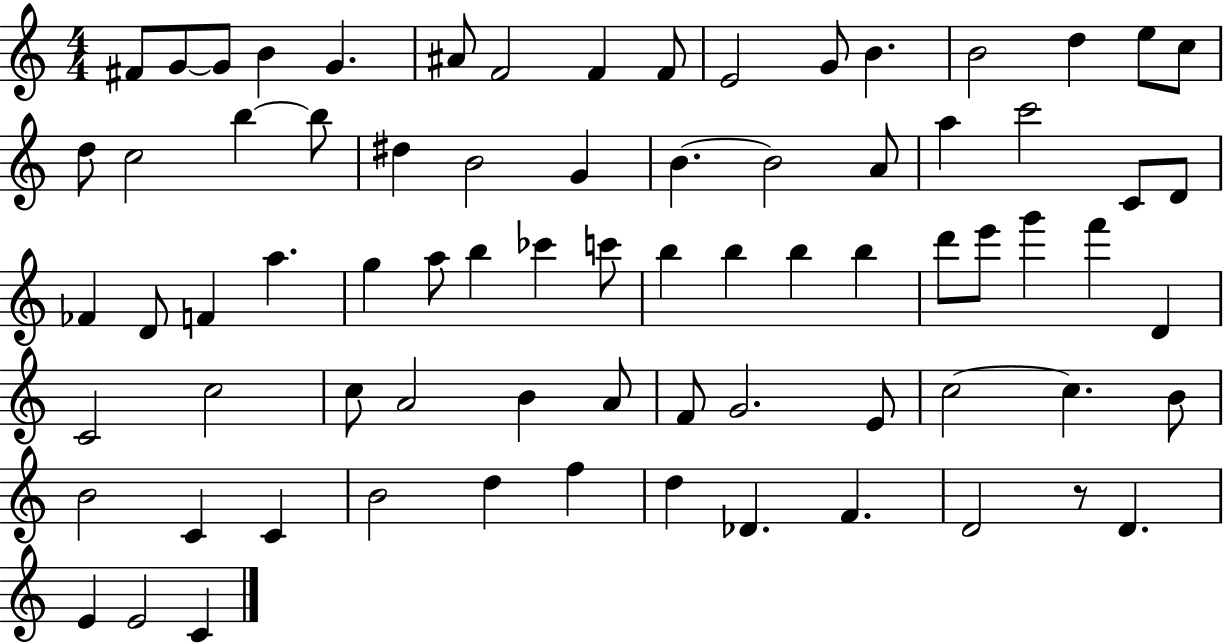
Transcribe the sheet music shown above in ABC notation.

X:1
T:
M:4/4
L:1/8
K:C
^F G- G B2 G3 | ^A F4 F2 F | E4 G B3 | B4 d2 e c |
d c4 b2- b | ^d2 B4 G2 | B3- B4 A | a2 c'4 C D |
_F2 D =F2 a3 | g2 a b2 _c'2 =c' | b2 b2 b2 b2 | d' e' g'2 f'2 D2 |
C4 c4 | c A4 B2 A | F G6 E | c4- c3 B |
B4 C2 C2 | B4 d2 f2 | d2 _D3 F3 | D4 z D3 |
E2 E4 C2 |]